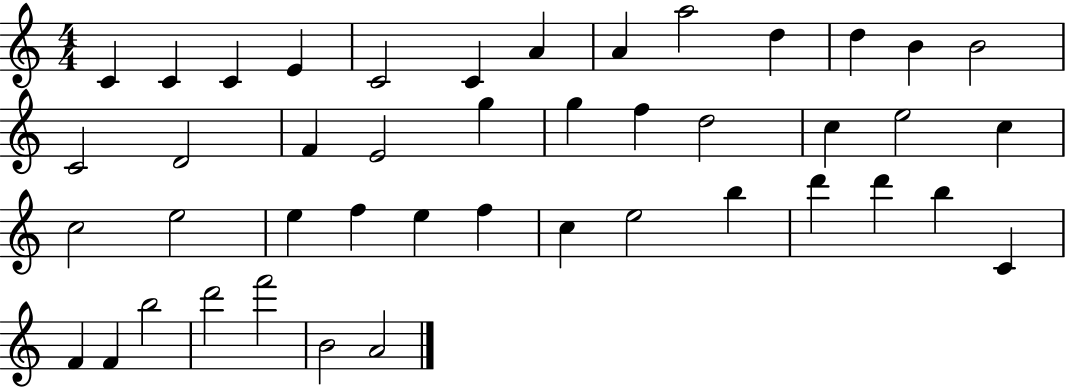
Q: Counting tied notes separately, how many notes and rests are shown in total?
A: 44